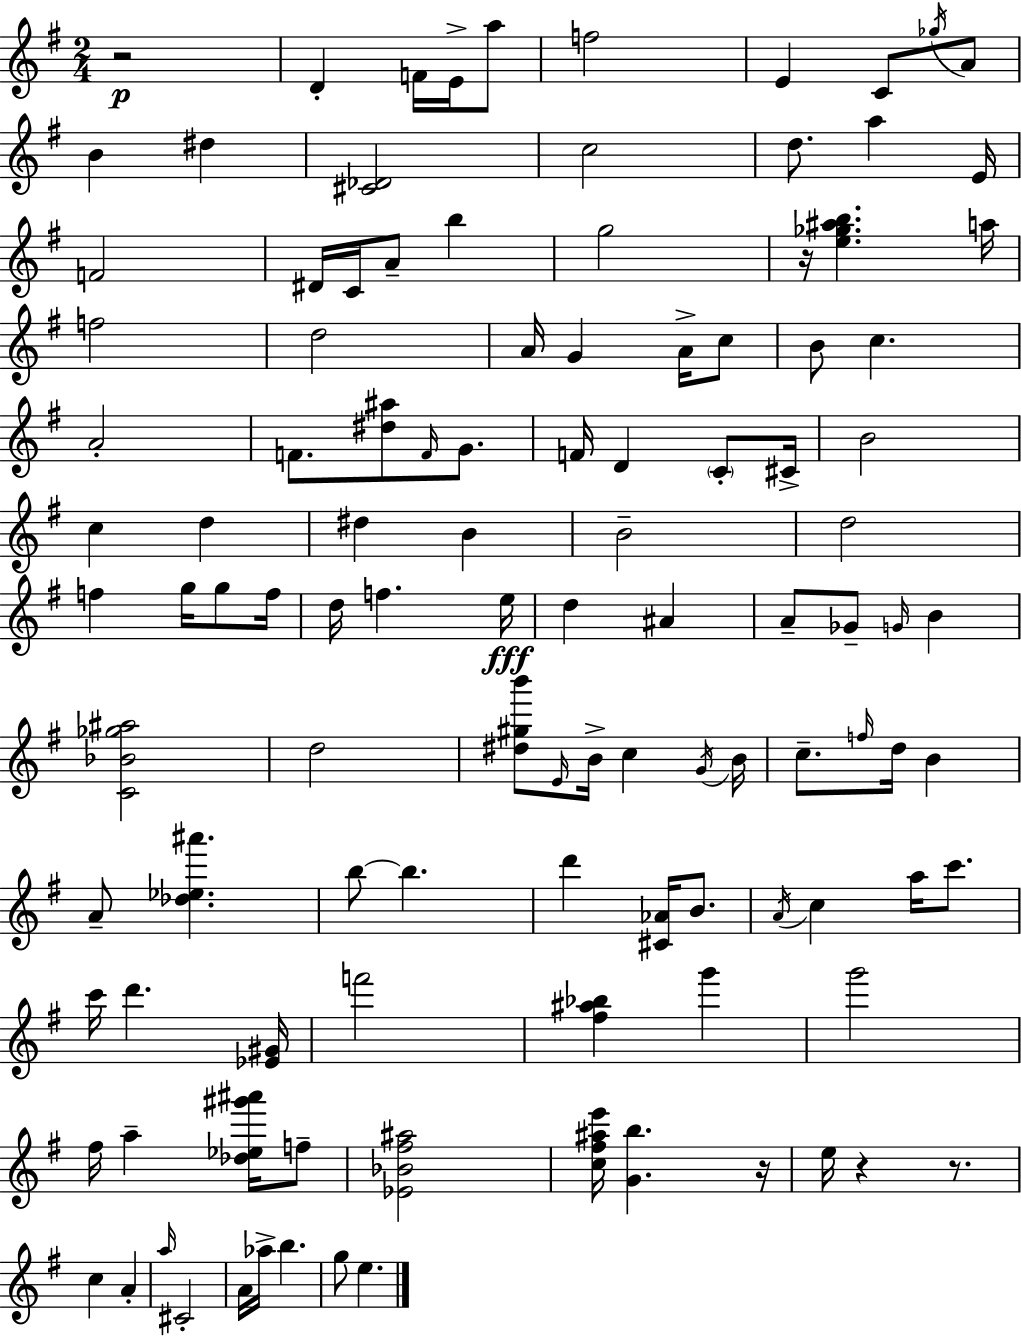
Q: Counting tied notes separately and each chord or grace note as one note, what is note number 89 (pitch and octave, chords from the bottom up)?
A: [F#5,A#5,Bb5]